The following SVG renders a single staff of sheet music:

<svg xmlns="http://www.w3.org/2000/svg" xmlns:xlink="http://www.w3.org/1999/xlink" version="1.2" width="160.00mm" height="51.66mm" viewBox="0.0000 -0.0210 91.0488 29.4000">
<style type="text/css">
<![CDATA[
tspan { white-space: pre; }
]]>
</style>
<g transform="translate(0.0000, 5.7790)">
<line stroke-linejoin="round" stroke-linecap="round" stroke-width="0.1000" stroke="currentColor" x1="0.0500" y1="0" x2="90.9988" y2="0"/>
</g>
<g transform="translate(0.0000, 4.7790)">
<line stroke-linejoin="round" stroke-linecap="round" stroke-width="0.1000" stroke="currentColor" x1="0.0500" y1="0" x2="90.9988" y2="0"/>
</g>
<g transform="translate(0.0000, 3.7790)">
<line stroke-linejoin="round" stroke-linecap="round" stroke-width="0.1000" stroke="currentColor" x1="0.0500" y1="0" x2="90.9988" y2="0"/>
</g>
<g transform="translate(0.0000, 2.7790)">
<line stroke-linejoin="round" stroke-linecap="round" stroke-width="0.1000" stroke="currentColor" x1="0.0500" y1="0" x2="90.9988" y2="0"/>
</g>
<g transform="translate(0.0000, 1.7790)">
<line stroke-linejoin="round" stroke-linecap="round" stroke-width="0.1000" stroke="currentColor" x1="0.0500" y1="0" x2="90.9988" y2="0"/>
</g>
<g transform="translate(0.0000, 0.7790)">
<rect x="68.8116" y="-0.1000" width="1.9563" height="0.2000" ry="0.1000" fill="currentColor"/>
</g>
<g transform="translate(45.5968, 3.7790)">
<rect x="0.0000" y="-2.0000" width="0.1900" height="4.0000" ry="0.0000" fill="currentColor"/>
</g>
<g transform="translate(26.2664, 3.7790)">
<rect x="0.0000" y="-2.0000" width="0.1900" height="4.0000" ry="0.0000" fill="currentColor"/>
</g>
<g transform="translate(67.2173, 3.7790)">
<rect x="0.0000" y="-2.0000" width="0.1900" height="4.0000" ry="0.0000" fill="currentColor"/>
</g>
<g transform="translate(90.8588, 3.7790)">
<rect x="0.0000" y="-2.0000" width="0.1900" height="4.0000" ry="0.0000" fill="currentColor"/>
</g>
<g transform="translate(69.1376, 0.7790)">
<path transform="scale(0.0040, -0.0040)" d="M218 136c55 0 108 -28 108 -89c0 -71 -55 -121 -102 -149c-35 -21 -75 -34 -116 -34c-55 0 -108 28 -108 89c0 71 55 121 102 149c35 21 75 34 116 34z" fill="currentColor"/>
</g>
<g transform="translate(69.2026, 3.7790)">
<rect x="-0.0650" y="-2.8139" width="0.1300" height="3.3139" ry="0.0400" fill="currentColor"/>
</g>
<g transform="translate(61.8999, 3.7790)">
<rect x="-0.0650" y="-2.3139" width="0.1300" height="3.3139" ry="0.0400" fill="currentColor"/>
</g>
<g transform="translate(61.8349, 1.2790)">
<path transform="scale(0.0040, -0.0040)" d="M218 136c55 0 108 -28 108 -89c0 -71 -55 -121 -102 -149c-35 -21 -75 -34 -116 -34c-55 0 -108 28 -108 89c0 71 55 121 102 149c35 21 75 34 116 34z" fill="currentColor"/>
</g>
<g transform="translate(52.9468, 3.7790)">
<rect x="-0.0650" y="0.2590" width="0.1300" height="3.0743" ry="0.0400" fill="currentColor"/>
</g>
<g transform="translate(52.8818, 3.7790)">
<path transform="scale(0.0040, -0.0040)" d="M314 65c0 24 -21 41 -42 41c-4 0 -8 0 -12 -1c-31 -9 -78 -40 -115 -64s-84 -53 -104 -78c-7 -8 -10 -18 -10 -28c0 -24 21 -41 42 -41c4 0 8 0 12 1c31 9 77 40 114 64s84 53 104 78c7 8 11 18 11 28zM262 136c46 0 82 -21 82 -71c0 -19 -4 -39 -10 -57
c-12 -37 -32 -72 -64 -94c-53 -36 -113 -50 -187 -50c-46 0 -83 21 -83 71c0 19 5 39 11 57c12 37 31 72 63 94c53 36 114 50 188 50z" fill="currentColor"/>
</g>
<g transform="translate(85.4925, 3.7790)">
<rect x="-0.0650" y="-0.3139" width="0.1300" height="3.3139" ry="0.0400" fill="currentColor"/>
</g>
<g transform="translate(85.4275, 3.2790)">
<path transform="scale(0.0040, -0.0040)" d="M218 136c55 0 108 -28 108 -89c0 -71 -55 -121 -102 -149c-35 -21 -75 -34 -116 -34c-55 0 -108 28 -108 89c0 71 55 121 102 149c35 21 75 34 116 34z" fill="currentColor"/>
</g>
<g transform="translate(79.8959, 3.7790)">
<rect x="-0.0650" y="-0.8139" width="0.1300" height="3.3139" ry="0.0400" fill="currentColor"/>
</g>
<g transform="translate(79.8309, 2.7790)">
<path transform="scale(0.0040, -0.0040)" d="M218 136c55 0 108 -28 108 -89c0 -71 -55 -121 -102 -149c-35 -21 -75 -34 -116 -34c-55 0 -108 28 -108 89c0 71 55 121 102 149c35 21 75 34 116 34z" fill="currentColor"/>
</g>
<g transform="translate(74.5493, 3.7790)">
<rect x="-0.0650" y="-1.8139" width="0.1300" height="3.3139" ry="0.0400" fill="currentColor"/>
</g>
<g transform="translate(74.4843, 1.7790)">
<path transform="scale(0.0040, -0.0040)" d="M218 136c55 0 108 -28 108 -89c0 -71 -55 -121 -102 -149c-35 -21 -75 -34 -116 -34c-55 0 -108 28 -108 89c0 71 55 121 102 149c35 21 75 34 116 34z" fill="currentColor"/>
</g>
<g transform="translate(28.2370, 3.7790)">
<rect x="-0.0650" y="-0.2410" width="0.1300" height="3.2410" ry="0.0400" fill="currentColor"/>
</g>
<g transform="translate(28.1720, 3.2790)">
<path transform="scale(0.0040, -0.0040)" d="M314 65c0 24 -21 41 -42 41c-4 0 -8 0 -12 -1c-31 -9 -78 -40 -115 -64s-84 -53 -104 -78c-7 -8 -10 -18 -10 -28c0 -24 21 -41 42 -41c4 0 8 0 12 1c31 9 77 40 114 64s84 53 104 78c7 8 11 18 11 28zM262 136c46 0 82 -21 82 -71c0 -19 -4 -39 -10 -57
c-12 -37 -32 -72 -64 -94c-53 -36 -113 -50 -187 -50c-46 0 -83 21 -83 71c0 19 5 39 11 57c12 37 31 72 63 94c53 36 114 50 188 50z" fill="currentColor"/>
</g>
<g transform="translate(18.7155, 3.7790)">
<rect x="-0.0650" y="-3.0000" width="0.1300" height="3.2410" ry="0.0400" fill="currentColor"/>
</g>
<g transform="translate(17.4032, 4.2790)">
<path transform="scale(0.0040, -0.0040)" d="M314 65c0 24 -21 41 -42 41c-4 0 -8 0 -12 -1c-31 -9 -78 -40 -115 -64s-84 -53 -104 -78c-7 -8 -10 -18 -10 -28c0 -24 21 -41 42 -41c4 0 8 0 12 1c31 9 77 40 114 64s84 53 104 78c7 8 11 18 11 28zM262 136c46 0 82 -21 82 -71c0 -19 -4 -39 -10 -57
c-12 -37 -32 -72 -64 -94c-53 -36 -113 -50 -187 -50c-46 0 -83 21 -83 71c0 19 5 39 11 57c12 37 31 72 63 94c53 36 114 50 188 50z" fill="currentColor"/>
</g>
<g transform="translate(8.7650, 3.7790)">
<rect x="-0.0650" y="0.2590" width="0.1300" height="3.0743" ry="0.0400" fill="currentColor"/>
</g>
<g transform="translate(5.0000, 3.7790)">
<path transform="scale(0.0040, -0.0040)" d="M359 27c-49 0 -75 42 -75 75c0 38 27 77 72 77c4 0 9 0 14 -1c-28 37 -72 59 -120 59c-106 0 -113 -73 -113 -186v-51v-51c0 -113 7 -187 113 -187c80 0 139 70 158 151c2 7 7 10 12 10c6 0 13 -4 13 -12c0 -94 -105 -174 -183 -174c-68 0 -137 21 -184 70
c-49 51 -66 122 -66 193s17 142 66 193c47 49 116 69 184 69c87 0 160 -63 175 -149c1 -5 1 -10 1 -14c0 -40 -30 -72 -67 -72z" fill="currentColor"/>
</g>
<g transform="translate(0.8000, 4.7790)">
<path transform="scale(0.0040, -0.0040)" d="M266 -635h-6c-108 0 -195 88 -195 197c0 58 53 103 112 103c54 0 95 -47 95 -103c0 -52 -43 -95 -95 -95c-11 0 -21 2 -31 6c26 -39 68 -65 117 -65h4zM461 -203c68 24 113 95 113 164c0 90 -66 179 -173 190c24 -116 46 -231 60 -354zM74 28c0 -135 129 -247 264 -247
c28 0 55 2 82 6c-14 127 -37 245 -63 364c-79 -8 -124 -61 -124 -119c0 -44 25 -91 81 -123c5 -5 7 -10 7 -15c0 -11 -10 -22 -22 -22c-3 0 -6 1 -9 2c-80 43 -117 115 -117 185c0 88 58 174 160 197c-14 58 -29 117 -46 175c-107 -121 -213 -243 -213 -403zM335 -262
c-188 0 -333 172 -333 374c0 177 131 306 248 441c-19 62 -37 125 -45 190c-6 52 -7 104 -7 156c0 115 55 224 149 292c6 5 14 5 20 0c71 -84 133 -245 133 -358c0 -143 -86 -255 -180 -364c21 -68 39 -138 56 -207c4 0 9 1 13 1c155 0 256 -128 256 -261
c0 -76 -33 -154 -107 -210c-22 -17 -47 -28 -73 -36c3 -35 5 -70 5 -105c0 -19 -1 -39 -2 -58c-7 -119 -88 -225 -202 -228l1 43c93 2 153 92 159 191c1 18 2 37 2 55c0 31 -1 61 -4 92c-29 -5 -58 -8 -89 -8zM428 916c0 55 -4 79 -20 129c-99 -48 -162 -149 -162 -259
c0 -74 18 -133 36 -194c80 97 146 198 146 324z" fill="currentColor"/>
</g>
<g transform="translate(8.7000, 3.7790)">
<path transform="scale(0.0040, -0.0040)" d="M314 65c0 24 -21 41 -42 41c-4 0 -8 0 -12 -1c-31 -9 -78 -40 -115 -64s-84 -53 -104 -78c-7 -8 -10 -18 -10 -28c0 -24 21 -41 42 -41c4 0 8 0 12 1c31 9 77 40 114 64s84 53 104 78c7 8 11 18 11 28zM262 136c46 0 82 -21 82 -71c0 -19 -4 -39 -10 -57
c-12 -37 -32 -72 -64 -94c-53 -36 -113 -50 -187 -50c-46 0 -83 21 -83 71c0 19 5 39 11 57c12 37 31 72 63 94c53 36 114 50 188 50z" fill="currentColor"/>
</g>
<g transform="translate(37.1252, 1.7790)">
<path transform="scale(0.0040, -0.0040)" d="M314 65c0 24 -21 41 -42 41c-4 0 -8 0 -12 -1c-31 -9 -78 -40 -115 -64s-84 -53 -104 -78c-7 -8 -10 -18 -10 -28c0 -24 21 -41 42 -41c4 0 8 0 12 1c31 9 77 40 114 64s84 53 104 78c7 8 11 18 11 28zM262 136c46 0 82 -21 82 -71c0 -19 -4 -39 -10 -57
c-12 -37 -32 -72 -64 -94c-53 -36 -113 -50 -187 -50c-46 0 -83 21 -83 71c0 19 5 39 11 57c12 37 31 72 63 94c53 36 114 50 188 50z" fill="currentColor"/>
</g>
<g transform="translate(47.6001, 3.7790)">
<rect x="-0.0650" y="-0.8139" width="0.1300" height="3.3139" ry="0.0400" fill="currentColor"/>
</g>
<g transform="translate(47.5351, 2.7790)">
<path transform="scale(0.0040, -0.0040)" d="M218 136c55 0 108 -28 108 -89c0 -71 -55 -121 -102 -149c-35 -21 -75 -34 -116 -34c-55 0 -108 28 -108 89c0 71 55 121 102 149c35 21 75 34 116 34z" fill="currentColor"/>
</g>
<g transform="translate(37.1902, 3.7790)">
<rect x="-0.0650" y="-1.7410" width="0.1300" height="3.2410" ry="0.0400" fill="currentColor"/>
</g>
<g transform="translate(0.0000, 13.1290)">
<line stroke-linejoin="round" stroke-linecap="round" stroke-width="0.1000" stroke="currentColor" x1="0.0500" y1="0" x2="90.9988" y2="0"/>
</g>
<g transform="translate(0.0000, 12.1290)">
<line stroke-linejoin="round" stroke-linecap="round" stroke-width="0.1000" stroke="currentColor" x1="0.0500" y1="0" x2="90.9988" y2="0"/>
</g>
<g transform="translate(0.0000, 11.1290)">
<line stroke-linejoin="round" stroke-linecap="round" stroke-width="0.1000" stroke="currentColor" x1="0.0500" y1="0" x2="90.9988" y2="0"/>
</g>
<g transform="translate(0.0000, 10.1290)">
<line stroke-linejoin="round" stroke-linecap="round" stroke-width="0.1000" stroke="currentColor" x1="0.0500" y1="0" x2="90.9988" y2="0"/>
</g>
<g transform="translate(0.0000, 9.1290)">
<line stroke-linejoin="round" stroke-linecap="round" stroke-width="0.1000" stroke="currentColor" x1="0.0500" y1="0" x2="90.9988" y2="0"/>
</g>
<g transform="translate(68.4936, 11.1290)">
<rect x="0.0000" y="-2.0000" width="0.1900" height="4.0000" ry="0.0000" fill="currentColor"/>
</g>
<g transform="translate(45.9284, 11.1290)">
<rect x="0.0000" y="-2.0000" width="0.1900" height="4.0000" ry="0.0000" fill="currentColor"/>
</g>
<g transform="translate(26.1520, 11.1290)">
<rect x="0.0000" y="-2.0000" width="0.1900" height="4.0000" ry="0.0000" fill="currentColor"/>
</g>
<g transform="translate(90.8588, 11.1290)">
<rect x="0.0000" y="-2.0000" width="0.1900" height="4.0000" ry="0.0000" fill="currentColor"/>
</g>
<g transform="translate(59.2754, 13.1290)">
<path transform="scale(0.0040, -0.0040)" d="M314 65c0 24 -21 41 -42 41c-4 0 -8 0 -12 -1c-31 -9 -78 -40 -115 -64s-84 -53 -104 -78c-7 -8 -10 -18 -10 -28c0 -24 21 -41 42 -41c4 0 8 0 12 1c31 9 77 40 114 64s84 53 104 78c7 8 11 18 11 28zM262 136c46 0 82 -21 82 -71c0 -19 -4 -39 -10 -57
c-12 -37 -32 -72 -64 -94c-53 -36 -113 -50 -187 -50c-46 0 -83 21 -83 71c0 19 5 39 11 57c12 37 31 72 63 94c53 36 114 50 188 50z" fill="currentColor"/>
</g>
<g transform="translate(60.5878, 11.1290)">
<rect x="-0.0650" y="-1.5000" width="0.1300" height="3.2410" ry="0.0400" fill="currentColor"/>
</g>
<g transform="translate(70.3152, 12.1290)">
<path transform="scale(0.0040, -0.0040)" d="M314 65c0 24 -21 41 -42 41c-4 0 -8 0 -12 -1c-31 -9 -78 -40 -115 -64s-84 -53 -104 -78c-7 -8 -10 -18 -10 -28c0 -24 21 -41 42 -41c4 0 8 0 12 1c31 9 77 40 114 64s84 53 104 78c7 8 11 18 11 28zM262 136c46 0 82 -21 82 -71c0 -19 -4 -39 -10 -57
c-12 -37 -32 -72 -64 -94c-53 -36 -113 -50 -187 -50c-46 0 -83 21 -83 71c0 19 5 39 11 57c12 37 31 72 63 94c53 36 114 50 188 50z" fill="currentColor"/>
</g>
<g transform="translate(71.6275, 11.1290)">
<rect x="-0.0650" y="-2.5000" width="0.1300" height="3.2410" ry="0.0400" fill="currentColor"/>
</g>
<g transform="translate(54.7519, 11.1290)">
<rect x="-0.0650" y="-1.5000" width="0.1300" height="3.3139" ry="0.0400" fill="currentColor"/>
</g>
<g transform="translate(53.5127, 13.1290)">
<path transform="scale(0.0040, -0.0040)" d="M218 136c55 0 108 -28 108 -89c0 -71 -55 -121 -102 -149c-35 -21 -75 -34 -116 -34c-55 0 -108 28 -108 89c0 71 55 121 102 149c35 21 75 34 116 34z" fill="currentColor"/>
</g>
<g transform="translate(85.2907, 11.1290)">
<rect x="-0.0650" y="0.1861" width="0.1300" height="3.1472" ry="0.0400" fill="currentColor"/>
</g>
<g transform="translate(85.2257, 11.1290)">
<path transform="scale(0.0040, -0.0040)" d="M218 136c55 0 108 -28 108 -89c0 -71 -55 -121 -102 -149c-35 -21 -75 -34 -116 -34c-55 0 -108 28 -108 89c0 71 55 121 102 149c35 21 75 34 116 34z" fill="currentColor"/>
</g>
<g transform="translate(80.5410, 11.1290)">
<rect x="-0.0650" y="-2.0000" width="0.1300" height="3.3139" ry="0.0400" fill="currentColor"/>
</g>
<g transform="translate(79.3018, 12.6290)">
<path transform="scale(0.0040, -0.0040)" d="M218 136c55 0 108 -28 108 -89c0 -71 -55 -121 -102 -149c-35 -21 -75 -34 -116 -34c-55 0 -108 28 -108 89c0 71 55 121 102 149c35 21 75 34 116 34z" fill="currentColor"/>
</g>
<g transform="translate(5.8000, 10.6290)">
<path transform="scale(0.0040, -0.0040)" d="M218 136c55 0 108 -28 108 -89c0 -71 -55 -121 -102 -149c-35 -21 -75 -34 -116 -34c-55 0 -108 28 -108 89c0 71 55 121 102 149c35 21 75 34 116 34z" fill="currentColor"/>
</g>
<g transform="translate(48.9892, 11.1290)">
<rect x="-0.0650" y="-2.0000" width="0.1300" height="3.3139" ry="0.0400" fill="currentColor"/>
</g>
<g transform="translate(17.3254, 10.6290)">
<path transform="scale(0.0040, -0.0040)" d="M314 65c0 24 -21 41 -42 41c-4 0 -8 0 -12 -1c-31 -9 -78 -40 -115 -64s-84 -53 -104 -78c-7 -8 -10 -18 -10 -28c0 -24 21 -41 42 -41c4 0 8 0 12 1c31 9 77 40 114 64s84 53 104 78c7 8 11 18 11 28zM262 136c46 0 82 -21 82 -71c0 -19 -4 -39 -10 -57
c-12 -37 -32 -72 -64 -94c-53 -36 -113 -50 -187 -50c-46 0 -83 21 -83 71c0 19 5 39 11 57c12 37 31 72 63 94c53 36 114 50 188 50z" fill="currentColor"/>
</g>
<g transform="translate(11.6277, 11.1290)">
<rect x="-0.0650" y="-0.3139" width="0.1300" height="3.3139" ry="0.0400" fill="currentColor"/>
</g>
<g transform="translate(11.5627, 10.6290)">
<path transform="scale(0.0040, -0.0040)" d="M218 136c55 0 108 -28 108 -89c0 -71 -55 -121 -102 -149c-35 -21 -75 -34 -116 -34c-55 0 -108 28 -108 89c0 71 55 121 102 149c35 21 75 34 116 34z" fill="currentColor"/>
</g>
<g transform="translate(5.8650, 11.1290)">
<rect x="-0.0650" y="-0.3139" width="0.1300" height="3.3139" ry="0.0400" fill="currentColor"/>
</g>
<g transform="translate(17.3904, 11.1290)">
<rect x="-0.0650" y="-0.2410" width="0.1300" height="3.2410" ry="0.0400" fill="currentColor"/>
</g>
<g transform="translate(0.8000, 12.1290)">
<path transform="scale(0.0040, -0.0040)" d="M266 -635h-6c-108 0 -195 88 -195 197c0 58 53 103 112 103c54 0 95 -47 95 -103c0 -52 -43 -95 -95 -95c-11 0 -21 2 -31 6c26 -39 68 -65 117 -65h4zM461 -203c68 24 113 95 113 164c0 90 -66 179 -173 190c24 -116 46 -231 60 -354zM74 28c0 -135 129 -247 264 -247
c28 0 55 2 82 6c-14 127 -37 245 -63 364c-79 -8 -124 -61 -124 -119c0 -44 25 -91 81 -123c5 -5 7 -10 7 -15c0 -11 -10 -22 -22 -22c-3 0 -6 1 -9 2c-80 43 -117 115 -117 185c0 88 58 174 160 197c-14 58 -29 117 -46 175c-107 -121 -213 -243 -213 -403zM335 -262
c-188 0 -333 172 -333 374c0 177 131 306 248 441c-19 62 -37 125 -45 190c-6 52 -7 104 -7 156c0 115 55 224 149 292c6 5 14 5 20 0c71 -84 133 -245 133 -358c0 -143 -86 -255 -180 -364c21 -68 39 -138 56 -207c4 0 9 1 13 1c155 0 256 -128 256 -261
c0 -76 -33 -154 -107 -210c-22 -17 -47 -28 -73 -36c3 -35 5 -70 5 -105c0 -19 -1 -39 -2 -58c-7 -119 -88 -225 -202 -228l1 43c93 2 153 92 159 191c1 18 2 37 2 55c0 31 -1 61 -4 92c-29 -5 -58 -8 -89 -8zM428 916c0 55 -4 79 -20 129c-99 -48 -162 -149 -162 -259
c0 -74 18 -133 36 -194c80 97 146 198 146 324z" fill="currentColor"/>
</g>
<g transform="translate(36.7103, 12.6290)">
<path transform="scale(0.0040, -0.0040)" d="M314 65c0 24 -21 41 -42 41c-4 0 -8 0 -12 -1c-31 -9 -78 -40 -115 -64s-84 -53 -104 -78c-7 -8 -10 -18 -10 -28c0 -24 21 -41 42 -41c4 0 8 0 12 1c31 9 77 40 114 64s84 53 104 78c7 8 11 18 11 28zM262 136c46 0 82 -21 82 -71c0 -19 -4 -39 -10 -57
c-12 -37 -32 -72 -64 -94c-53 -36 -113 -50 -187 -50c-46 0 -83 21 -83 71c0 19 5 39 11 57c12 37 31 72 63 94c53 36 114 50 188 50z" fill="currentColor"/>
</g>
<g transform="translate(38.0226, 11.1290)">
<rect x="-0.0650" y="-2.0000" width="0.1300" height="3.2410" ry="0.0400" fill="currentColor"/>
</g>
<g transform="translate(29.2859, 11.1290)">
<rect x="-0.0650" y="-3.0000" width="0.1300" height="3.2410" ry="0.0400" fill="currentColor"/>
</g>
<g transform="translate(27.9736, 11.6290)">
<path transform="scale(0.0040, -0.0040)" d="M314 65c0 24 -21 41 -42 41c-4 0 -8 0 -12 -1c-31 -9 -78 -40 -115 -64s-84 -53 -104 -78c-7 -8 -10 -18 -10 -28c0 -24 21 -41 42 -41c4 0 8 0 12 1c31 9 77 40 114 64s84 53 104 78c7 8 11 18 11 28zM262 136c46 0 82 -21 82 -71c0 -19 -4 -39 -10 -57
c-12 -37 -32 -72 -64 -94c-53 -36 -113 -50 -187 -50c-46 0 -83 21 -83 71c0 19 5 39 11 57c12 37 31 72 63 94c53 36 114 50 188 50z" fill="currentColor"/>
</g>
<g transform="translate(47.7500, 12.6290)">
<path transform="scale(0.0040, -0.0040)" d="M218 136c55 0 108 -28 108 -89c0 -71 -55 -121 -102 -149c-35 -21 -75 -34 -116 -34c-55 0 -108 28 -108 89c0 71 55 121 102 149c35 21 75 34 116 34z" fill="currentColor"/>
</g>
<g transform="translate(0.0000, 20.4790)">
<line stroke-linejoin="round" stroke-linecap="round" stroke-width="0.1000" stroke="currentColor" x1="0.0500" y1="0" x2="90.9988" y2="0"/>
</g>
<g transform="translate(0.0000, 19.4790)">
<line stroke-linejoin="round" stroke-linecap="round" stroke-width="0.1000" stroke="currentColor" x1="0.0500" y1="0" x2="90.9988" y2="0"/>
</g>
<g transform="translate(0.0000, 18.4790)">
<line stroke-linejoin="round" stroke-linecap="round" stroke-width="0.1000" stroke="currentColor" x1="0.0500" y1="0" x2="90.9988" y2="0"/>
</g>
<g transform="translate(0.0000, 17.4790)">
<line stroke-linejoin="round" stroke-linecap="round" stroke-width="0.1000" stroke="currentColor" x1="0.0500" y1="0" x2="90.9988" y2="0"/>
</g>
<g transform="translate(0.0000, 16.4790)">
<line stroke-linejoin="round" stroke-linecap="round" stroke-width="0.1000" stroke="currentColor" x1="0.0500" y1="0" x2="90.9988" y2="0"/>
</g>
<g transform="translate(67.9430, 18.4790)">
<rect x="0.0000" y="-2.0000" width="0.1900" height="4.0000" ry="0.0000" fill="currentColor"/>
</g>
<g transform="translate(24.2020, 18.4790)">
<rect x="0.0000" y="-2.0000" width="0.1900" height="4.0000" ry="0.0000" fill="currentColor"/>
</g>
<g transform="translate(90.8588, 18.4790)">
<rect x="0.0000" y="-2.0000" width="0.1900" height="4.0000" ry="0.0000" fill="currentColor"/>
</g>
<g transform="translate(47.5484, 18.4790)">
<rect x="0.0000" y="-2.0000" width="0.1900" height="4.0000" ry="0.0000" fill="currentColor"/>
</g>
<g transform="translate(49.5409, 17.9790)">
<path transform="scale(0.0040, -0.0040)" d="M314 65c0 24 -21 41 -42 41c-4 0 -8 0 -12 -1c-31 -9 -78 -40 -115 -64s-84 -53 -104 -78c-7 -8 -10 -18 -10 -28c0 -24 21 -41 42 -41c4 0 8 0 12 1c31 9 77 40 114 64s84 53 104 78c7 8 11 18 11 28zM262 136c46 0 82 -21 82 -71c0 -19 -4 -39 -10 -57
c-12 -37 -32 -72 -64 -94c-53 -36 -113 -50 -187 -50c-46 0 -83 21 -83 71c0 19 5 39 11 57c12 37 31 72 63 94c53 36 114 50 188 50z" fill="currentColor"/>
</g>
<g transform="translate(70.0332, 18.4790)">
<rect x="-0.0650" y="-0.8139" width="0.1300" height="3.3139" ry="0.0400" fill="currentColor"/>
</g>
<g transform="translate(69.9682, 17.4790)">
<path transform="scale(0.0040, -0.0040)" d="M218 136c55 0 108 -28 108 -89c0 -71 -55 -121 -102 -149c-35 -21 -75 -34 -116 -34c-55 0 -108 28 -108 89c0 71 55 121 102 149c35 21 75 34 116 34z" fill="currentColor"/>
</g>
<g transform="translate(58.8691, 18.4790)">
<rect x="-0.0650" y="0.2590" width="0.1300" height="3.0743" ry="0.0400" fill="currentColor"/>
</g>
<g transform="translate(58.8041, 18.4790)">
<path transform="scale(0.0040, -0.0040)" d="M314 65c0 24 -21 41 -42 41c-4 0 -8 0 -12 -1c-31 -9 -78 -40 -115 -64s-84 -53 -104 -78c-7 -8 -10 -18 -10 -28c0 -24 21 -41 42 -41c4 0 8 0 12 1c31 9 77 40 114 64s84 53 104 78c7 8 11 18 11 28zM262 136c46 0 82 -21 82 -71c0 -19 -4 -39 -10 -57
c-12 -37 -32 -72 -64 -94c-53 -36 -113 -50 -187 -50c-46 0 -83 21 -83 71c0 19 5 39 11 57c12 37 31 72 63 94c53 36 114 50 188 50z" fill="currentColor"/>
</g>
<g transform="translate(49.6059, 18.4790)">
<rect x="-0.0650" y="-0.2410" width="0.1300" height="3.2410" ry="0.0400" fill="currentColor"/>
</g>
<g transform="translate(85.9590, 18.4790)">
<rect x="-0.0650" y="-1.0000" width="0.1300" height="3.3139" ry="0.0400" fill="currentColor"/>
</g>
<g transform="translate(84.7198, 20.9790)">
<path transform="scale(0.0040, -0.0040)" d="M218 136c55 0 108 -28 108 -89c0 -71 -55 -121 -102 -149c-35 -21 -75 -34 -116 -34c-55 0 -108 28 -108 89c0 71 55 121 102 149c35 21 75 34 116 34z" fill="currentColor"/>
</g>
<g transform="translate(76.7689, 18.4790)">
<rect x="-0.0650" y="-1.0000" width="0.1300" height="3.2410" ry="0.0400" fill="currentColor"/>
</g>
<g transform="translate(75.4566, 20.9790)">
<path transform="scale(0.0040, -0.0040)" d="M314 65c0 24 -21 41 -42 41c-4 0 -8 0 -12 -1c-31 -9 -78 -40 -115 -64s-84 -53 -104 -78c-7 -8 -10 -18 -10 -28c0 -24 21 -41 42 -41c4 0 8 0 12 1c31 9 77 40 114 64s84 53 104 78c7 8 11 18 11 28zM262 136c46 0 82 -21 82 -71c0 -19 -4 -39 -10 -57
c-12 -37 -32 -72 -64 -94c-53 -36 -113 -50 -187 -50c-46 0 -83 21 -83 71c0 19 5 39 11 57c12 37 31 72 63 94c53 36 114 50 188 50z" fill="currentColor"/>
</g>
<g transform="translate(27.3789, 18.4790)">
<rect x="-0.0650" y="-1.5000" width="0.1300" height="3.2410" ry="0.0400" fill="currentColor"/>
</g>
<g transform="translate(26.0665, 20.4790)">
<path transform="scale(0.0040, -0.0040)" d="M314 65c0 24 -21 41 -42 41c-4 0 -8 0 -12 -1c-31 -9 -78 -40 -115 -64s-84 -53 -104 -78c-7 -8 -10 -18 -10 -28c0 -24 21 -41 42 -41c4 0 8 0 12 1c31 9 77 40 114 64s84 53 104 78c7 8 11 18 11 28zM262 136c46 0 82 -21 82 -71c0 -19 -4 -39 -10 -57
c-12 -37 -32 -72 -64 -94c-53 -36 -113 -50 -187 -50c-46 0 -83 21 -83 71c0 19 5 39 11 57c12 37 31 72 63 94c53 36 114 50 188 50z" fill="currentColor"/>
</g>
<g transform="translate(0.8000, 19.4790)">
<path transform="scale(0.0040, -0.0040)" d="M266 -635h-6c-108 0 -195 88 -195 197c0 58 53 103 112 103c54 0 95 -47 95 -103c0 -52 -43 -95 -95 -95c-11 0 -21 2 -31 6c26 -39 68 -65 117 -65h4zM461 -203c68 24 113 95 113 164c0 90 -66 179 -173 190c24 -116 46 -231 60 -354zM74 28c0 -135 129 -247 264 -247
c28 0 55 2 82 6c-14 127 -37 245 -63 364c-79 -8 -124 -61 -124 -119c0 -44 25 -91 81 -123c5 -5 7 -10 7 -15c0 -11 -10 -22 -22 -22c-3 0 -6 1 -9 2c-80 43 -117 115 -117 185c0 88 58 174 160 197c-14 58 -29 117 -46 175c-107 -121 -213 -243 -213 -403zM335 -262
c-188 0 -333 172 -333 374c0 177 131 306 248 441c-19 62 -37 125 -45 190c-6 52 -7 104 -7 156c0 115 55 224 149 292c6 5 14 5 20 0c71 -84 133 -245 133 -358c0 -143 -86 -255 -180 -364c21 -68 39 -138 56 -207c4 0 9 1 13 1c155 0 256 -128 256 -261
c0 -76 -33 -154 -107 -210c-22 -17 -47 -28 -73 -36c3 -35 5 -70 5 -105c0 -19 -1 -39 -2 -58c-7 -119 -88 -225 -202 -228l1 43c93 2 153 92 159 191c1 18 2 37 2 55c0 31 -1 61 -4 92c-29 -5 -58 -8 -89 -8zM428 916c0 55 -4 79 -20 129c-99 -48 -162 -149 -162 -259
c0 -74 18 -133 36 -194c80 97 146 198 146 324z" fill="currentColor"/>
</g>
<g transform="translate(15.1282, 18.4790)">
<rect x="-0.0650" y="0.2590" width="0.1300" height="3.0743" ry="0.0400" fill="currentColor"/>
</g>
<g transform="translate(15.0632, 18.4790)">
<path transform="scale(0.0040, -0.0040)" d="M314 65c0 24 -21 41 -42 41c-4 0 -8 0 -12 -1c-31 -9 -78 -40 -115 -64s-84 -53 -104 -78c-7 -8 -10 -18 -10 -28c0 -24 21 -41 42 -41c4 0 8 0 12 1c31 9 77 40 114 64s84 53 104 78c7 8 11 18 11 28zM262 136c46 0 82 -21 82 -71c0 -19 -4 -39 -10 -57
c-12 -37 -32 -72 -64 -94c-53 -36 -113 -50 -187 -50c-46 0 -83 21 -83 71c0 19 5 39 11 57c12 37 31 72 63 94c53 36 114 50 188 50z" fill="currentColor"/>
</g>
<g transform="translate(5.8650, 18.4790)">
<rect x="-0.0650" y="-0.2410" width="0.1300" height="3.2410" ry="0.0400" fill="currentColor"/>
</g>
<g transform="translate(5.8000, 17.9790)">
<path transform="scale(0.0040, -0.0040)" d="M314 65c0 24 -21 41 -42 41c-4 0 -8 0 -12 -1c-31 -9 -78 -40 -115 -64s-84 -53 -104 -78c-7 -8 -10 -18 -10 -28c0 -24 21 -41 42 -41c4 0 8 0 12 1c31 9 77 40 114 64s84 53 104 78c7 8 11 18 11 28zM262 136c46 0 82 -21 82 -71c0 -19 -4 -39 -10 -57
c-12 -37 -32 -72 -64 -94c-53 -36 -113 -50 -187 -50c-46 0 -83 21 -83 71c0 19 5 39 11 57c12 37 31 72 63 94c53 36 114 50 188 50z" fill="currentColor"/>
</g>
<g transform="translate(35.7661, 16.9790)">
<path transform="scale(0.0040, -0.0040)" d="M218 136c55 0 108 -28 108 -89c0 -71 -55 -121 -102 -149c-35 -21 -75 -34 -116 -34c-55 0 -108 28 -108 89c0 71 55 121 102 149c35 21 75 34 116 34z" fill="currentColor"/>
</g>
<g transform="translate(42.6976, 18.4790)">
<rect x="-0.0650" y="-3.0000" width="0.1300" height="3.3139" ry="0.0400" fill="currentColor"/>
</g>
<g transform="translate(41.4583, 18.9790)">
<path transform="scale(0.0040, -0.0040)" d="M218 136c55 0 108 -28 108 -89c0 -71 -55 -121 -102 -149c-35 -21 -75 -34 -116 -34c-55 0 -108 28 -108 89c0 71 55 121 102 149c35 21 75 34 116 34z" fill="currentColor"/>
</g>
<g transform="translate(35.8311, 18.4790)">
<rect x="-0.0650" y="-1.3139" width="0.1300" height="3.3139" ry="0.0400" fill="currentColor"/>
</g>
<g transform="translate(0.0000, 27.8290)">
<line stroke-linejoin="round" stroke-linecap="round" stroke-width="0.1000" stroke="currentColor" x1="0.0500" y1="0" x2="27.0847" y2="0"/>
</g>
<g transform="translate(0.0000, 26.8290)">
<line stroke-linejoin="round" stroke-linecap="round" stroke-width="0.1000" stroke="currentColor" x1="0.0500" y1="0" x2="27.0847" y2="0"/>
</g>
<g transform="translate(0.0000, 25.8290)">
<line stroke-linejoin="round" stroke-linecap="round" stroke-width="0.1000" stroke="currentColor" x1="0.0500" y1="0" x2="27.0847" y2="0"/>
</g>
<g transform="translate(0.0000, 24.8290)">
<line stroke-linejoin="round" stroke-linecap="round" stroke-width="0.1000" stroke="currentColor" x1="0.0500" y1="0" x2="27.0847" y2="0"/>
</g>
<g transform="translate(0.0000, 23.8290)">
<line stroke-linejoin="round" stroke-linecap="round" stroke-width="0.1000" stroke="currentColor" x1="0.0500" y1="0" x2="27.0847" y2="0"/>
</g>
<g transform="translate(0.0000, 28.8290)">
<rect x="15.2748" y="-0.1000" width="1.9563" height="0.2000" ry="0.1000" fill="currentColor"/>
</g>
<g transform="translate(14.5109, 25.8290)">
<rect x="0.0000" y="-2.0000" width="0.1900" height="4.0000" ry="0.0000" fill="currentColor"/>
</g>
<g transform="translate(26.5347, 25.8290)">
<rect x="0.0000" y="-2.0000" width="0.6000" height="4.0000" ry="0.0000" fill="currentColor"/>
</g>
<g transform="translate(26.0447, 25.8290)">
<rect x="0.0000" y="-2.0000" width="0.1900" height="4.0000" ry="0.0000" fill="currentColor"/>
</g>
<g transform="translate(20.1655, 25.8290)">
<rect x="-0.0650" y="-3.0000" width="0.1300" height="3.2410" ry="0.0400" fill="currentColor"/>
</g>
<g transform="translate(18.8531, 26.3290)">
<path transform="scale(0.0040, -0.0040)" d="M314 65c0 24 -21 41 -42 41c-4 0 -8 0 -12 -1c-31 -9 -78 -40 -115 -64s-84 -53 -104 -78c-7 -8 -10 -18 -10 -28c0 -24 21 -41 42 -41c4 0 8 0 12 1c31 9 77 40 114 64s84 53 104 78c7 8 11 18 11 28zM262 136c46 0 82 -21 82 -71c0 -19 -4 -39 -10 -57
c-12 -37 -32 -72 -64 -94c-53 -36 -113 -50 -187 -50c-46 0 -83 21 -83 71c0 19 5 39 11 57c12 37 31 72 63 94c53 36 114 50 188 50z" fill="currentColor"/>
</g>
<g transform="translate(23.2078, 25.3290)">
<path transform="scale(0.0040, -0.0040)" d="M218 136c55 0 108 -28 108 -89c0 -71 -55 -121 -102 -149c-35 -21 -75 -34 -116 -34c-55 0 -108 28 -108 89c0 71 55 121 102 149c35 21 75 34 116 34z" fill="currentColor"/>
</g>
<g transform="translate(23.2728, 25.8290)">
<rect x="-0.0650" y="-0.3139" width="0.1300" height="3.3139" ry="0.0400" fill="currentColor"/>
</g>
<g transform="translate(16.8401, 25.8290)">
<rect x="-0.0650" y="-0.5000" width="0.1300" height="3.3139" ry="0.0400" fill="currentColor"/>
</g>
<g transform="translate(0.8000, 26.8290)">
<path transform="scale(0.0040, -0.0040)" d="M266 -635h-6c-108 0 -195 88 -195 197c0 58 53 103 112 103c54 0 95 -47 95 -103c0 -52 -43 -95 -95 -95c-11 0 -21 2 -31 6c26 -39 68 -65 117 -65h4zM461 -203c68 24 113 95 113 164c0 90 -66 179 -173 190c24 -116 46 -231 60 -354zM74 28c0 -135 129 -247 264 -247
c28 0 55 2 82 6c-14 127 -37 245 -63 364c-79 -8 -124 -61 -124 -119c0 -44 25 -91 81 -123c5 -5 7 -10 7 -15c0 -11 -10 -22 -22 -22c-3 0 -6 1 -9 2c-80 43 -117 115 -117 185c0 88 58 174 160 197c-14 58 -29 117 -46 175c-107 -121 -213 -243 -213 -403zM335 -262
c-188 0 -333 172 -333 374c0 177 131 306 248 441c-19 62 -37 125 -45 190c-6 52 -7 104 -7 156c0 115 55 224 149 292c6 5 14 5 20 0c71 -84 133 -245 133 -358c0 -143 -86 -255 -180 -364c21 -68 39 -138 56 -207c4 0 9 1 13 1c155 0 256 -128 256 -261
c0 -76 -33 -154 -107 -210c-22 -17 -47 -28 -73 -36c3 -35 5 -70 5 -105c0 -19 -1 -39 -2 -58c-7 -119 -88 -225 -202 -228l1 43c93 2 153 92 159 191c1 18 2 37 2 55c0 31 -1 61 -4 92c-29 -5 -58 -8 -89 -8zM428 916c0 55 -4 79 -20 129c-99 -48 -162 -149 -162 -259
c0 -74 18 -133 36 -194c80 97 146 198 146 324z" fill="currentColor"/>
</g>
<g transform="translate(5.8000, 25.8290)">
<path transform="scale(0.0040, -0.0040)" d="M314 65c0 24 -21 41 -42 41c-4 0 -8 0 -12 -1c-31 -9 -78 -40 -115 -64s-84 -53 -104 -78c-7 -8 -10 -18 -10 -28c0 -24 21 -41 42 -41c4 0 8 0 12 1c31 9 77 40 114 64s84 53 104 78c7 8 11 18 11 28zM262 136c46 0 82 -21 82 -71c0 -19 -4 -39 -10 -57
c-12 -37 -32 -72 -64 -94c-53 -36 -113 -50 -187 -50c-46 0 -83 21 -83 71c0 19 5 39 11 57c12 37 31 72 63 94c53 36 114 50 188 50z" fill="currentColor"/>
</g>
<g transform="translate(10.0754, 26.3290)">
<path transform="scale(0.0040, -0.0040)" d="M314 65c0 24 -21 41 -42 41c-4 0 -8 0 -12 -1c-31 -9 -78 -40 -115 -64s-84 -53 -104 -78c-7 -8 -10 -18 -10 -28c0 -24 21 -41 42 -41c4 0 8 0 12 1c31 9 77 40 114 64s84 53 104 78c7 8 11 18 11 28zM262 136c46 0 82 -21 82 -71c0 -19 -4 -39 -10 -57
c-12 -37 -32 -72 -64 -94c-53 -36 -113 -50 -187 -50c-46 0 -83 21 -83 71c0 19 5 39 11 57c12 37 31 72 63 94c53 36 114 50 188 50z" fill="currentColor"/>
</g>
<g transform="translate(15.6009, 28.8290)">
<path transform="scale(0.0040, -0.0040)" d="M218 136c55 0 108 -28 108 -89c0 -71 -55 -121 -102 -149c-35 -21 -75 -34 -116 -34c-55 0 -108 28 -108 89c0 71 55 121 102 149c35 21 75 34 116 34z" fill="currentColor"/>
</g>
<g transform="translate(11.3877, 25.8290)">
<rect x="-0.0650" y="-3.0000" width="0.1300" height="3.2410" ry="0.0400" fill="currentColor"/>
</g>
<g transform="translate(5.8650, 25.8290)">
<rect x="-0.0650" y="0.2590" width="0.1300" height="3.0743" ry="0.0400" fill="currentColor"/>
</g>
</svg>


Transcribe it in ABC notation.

X:1
T:
M:C
L:1/8
K:C
B4 A4 | c4 f4 | d2 B4 g2 | a2 f2 d2 c2 |
c2 c2 c4 | A4 F4 | F2 E2 E4 | G4 F2 B2 |
c4 B4 | E4 e2 A2 | c4 B4 | d2 D4 D2 |
B4 A4 | C2 A4 c2 |]